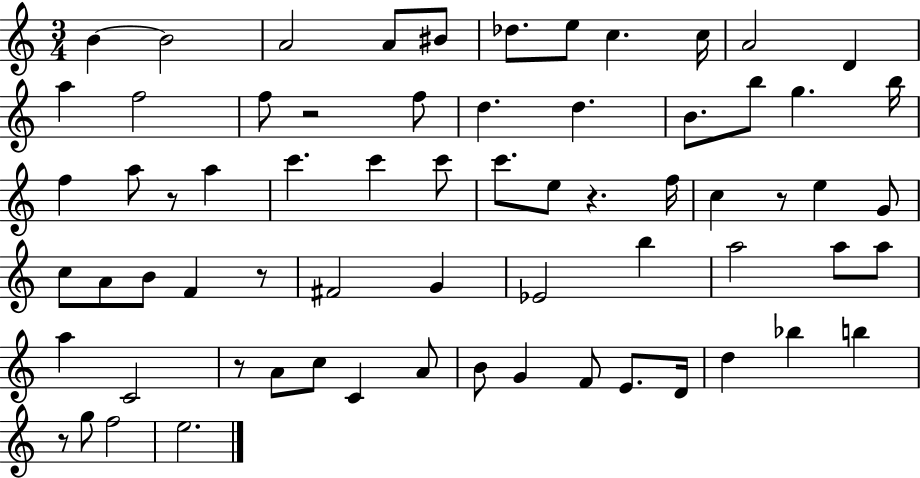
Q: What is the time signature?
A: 3/4